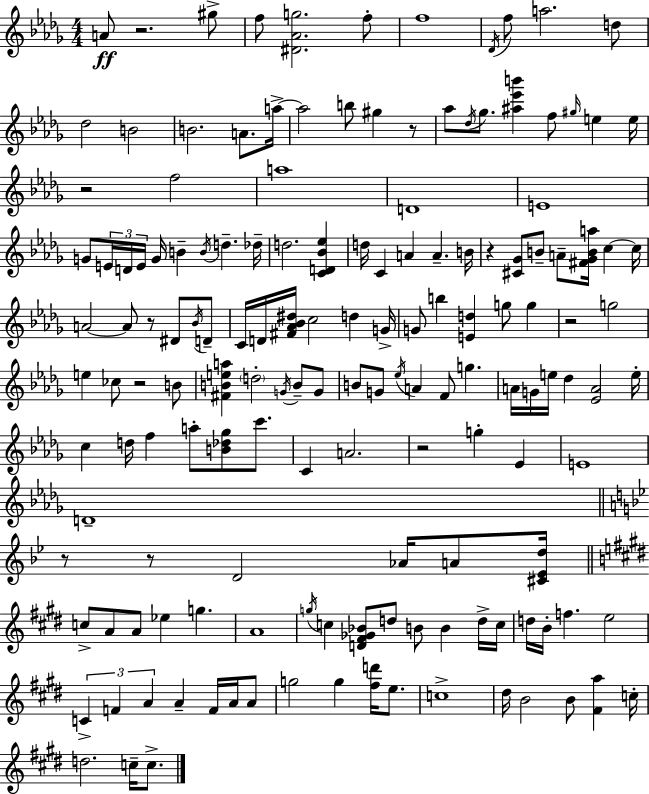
A4/e R/h. G#5/e F5/e [D#4,Ab4,G5]/h. F5/e F5/w {Db4/s} F5/e A5/h. D5/e Db5/h B4/h B4/h. A4/e. A5/s A5/h B5/e G#5/q R/e Ab5/e {Db5/s} Gb5/e. [A#5,Eb6,B6]/q F5/e {G#5/s} E5/q E5/s R/h F5/h A5/w D4/w E4/w G4/e 3(E4/s D4/s E4/s) G4/s B4/q {B4/s} D5/q. Db5/s D5/h. [C4,D4,Bb4,Eb5]/q D5/s C4/q A4/q A4/q. B4/s R/q [C#4,Gb4]/e B4/e A4/e [F#4,Gb4,B4,A5]/s C5/q C5/s A4/h A4/e R/e D#4/e {Bb4/s} D4/e C4/s D4/s [F#4,Ab4,Bb4,D#5]/s C5/h D5/q G4/s G4/e B5/q [E4,D5]/q G5/e G5/q R/h G5/h E5/q Cb5/e R/h B4/e [F#4,B4,E5,A5]/q D5/h {G4/s} B4/e G4/e B4/e G4/e {Eb5/s} A4/q F4/e G5/q. A4/s G4/s E5/s Db5/q [Eb4,A4]/h E5/s C5/q D5/s F5/q A5/e [B4,Db5,Gb5]/e C6/e. C4/q A4/h. R/h G5/q Eb4/q E4/w D4/w R/e R/e D4/h Ab4/s A4/e [C#4,Eb4,D5]/s C5/e A4/e A4/e Eb5/q G5/q. A4/w {G5/s} C5/q [D4,F#4,Gb4,Bb4]/e D5/e B4/e B4/q D5/s C5/s D5/s B4/s F5/q. E5/h 3(C4/q F4/q A4/q) A4/q F4/s A4/s A4/e G5/h G5/q [F#5,D6]/s E5/e. C5/w D#5/s B4/h B4/e [F#4,A5]/q C5/s D5/h. C5/s C5/e.